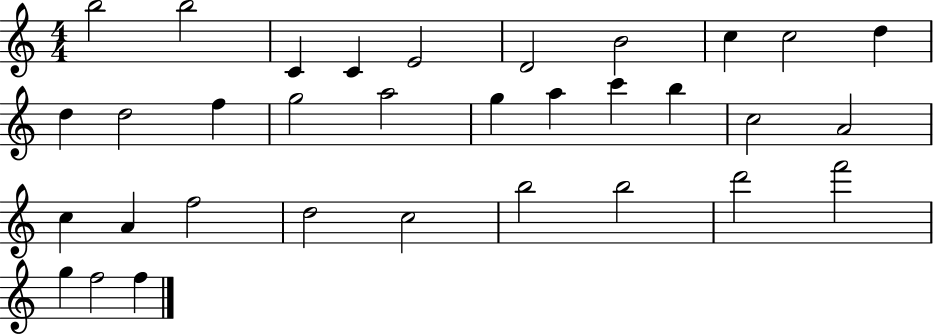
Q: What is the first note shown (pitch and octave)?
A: B5